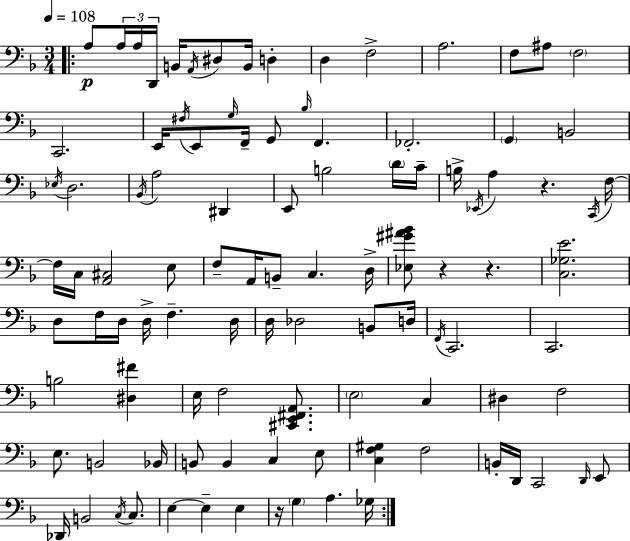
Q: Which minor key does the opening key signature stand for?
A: D minor